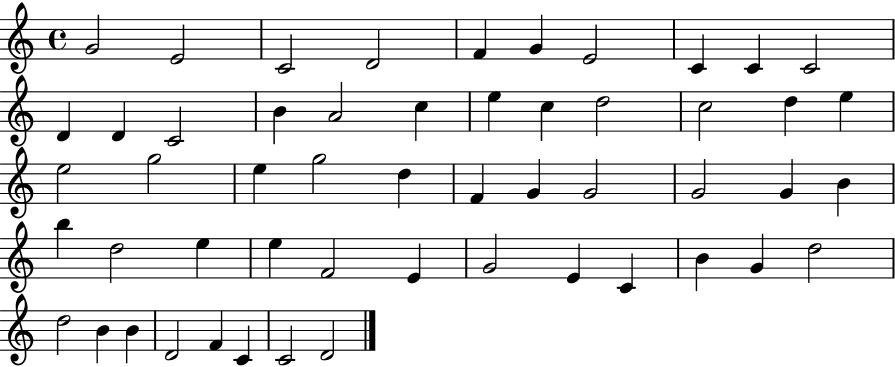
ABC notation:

X:1
T:
M:C
L:1/8
K:C
G4 E4 | C4 D4 | F2 G2 E4 | C2 C2 C4 |
D2 D2 C4 | B2 A4 c2 | e2 c2 d4 | c4 d2 e2 |
e4 g4 | e2 g4 d2 | F2 G2 G4 | G4 G2 B2 |
b2 d4 e2 | e2 F4 E2 | G4 E2 C2 | B2 G2 d4 |
d4 B2 B2 | D4 F2 C2 | C4 D4 |]